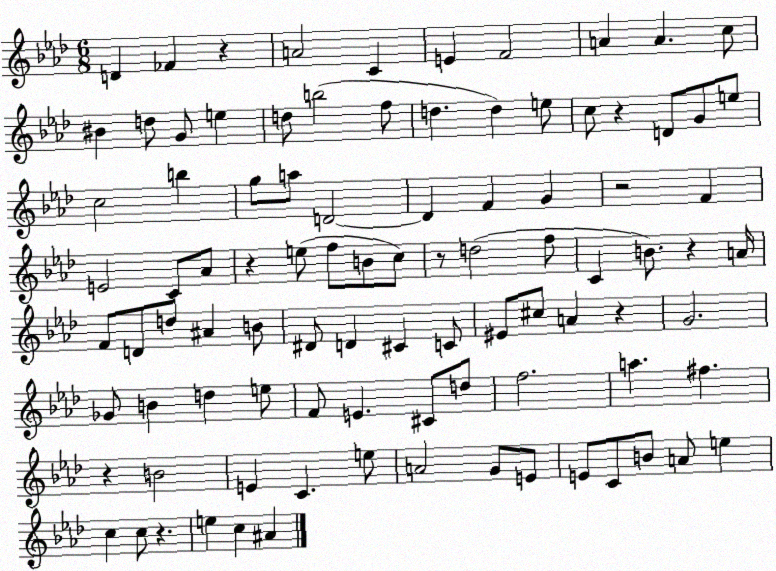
X:1
T:
M:6/8
L:1/8
K:Ab
=D2 _F2 z2 | =A4 C2 | =E2 F4 | =A2 =A3 c |
^B2 =d G =e2 | =d (=b4 f | =d3 =d2) =e | c z2 =D G =e |
c4 =b2 | g =a =D4- | =D2 F2 G2 | z4 F2 |
=E4 C A | z2 (=e f =B c) | z (=d4 f | C2 =B3/2) z2 =A/2 |
F =D =d ^A2 =B | ^D =D2 ^C2 =C | ^E ^c =A2 z2 | G6 |
_G =B2 =d2 =e | F =E3 ^C =d | f6 | =a3 ^f3 |
z2 =B4 | =E2 C3 =e | =A4 G =E | =E C =B =A =e2 |
c2 c z3 | =e2 c2 ^A2 |]